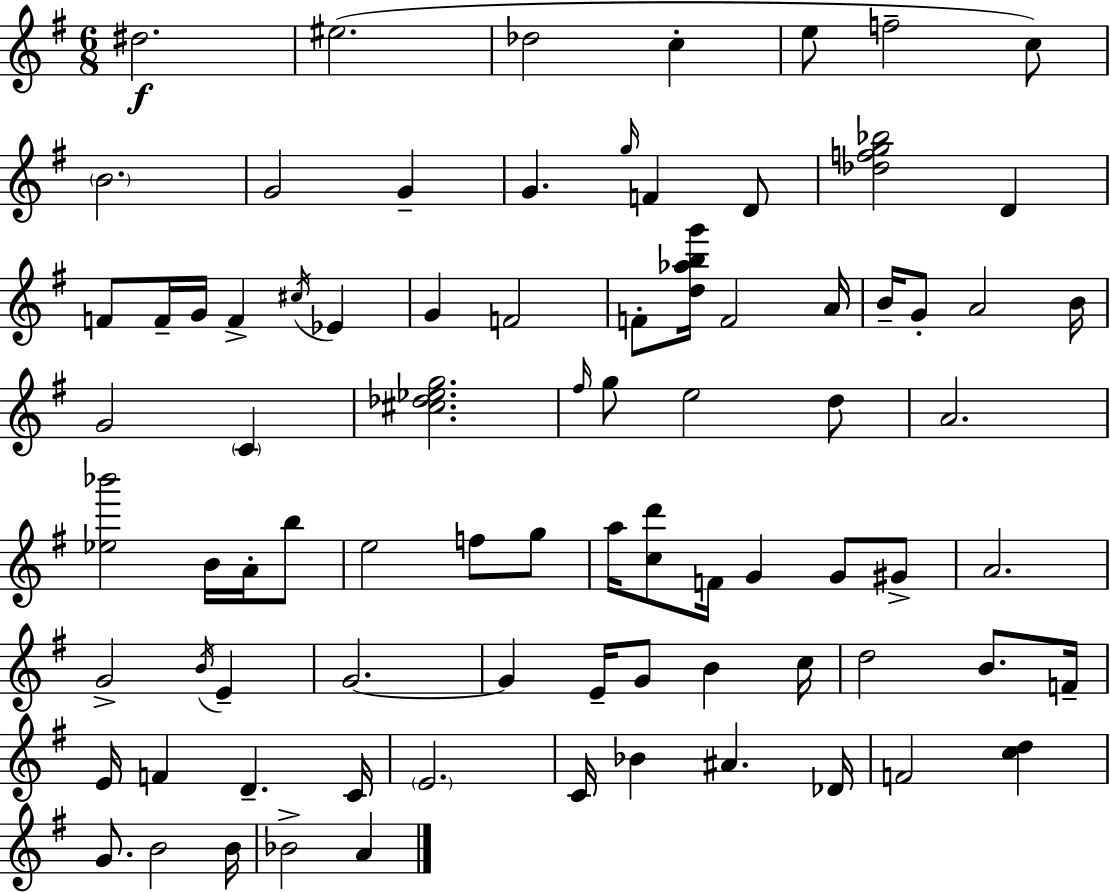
D#5/h. E#5/h. Db5/h C5/q E5/e F5/h C5/e B4/h. G4/h G4/q G4/q. {G5/s} F4/q D4/e [Db5,F5,G5,Bb5]/h D4/q F4/e F4/s G4/s F4/q {C#5/s} Eb4/q G4/q F4/h F4/e [D5,Ab5,B5,G6]/s F4/h A4/s B4/s G4/e A4/h B4/s G4/h C4/q [C#5,Db5,Eb5,G5]/h. {F#5/s} G5/e E5/h D5/e A4/h. [Eb5,Bb6]/h B4/s A4/s B5/e E5/h F5/e G5/e A5/s [C5,D6]/e F4/s G4/q G4/e G#4/e A4/h. G4/h {B4/s} E4/q G4/h. G4/q E4/s G4/e B4/q C5/s D5/h B4/e. F4/s E4/s F4/q D4/q. C4/s E4/h. C4/s Bb4/q A#4/q. Db4/s F4/h [C5,D5]/q G4/e. B4/h B4/s Bb4/h A4/q